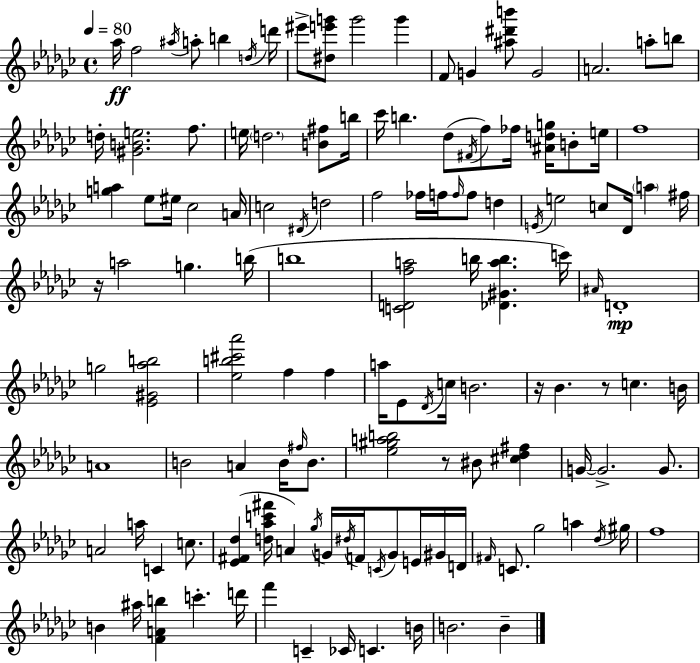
X:1
T:
M:C
L:1/8
Q:1/4=80
K:Ebm
!ff!a/2 f4 {/^a/2} .=a =b2 {/=d/2} =d'/2 | !accent!^e' [^d=e'=g'] =g'4 =g'2 | F =G2 [^a^d'=b'] =G4 | =A6 .=a =b |
.=d/2 [^G=B=e]6 f3/2 | =e/2 =d6 [=B^f] =b/2 | c'/2 =b3 (d {/^F/2} =f) _f/2 [^A=d=g]/2 .=B =e/2 | f8 |
[=g=a]2 e ^e/2 c4 =A/2 | =c4 {/^D/2} =d4 | f4 _f/2 =f/2 {=f/2} =f =d2 | {/=E/2} =e4 =c D/2 =a2 ^f/2 |
z/2 =a4 =g3 (=b/2 | =b8 | [=C=Df=a]4 =b/2 [_D^G=a=b]3 =c'/2) | {^A/2} !mp!.=D8 |
=g4 [E^Ga=b]4 | [e=b^c'a']4 f2 f2 | =a/2 E {/D/2} =c/2 =B6 | z/2 B3 z =c3 =B/2 |
=A8 | =B4 =A2 =B/2 {^f/2} =B3/2 | [e^g=a=b]4 z ^B [^cd^f]2 | =G/2- !accent!=G6 =G3/2 |
=A4 =a/2 =C2 =c3/2 | ([E^Fd]2 [=da=c'^f']/2 =A2) {/g/2} =G/2 {/^d/2} =F/2 {/=C/2} =G =E/2 ^G/2 =D/2 | {^F/2} =C3/2 g4 =a2 {/d/2} ^g/2 | f8 |
=B2 ^a/2 [F=A=b]2 .=c'3 =d'/2 | f'2 !tenuto!=C2 _C/2 =C3 =B/2 | =B6 !tenuto!=B2 |]